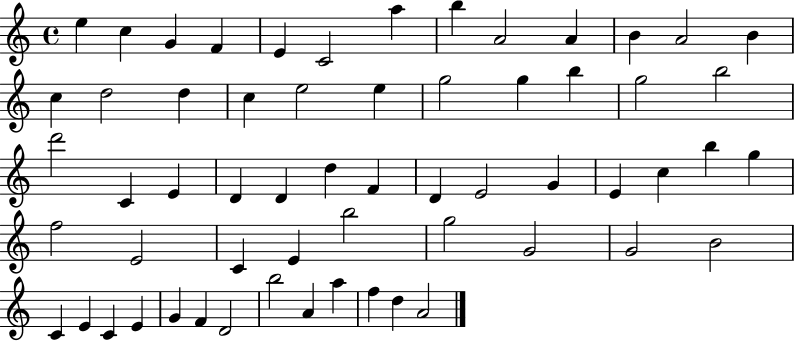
{
  \clef treble
  \time 4/4
  \defaultTimeSignature
  \key c \major
  e''4 c''4 g'4 f'4 | e'4 c'2 a''4 | b''4 a'2 a'4 | b'4 a'2 b'4 | \break c''4 d''2 d''4 | c''4 e''2 e''4 | g''2 g''4 b''4 | g''2 b''2 | \break d'''2 c'4 e'4 | d'4 d'4 d''4 f'4 | d'4 e'2 g'4 | e'4 c''4 b''4 g''4 | \break f''2 e'2 | c'4 e'4 b''2 | g''2 g'2 | g'2 b'2 | \break c'4 e'4 c'4 e'4 | g'4 f'4 d'2 | b''2 a'4 a''4 | f''4 d''4 a'2 | \break \bar "|."
}